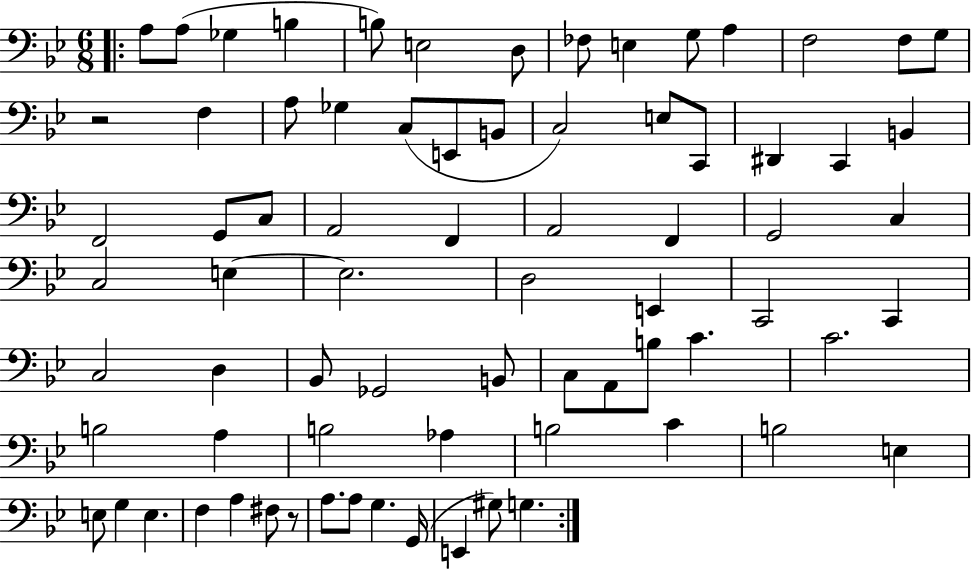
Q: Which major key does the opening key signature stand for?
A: Bb major